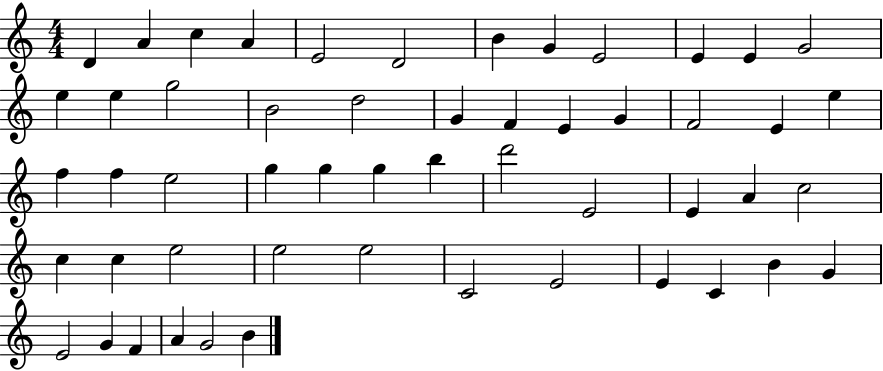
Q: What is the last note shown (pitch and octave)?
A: B4